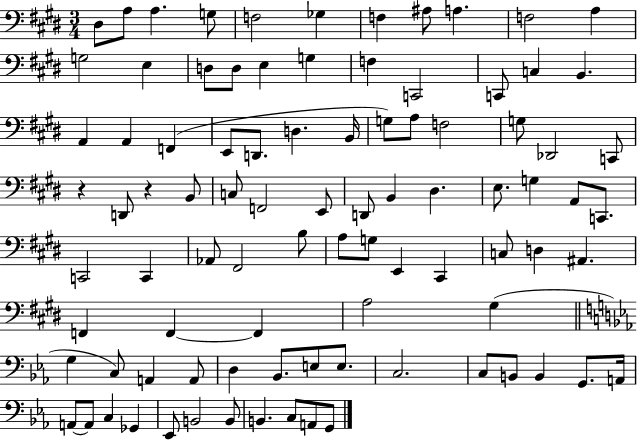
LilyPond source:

{
  \clef bass
  \numericTimeSignature
  \time 3/4
  \key e \major
  dis8 a8 a4. g8 | f2 ges4 | f4 ais8 a4. | f2 a4 | \break g2 e4 | d8 d8 e4 g4 | f4 c,2 | c,8 c4 b,4. | \break a,4 a,4 f,4( | e,8 d,8. d4. b,16 | g8) a8 f2 | g8 des,2 c,8 | \break r4 d,8 r4 b,8 | c8 f,2 e,8 | d,8 b,4 dis4. | e8. g4 a,8 c,8. | \break c,2 c,4 | aes,8 fis,2 b8 | a8 g8 e,4 cis,4 | c8 d4 ais,4. | \break f,4 f,4~ f,4 | a2 gis4( | \bar "||" \break \key c \minor g4 c8) a,4 a,8 | d4 bes,8. e8 e8. | c2. | c8 b,8 b,4 g,8. a,16 | \break a,8~ a,8 c4 ges,4 | ees,8 b,2 b,8 | b,4. c8 a,8 g,8 | \bar "|."
}